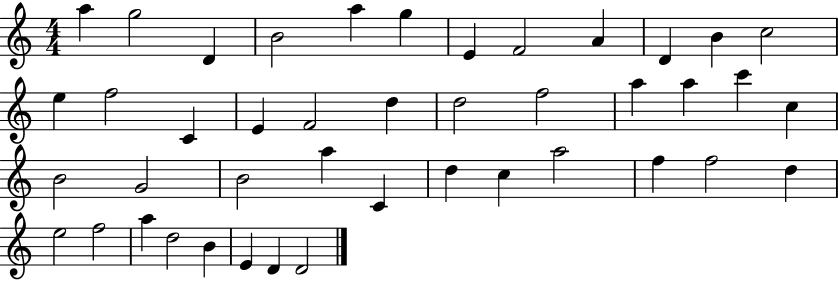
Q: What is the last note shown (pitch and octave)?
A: D4